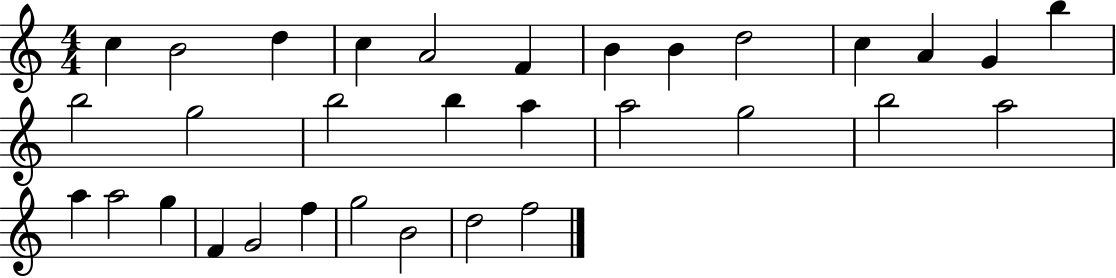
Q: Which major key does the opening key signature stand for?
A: C major